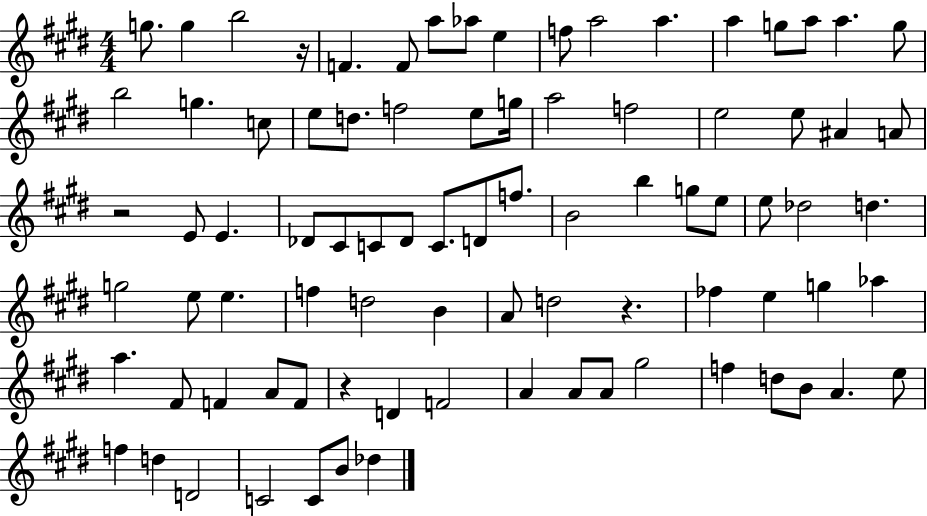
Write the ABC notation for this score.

X:1
T:
M:4/4
L:1/8
K:E
=g3/2 =g2 b4 z/2 | =F3 =F a _a e2 | =f a4 a3 | a2 =g a a3 =g |
b4 =g3 =c | e =d3/2 =f4 e =g/2 | a4 =f4 | e4 e ^A2 =A |
z4 E E3 | _D C =C _D =C3/2 =D =f3/2 | B4 b2 =g e | e _d4 =d3 |
=g4 e e3 | =f2 =d4 B2 | A =d4 z3 | _f2 e2 =g2 _a2 |
a3 F =F2 A =F | z2 =D2 =F4 | A2 A A g4 | =f2 =d B A3 e |
=f2 =d2 =D4 | =C4 =C B _d2 |]